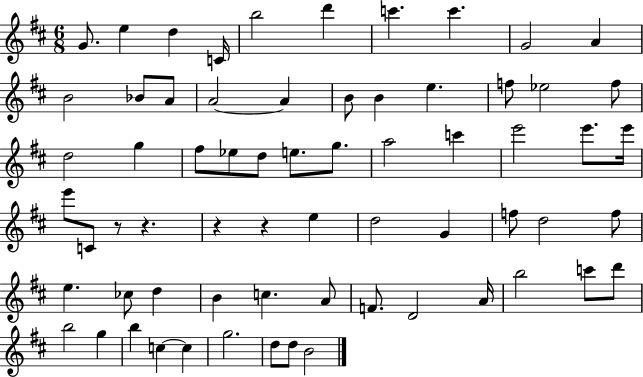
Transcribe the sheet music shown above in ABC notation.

X:1
T:
M:6/8
L:1/8
K:D
G3/2 e2 d2 =C/2 | b4 d'2 | =c'3 =c'3 | G4 A2 |
B4 _B A | A4- A2 | B B2 e3 | =f _e4 =f |
d4 g2 | f _e d =e3/2 g3/2 | a4 =c'2 | e'4 e'3/2 e'/2 |
e' =C z z3 | z2 z2 e2 | d4 G2 | =f d4 =f |
e3 _c d2 | B2 =c3 A | =F3/2 D4 A/2 | b4 =c' d' |
b4 g2 | b2 =c2- =c2 | g6 | d d B4 |]